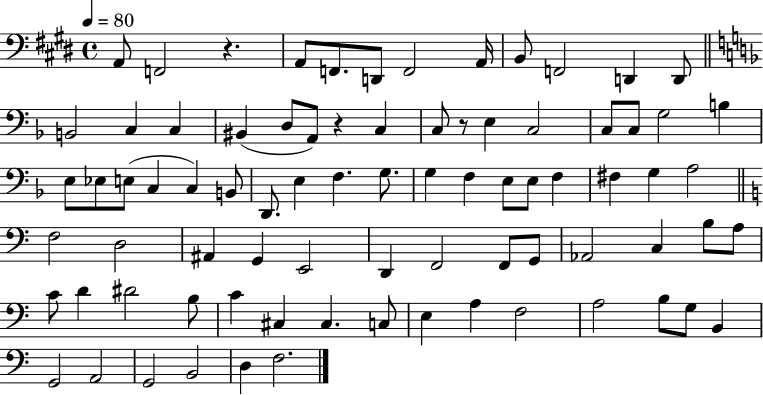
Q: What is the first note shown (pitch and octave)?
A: A2